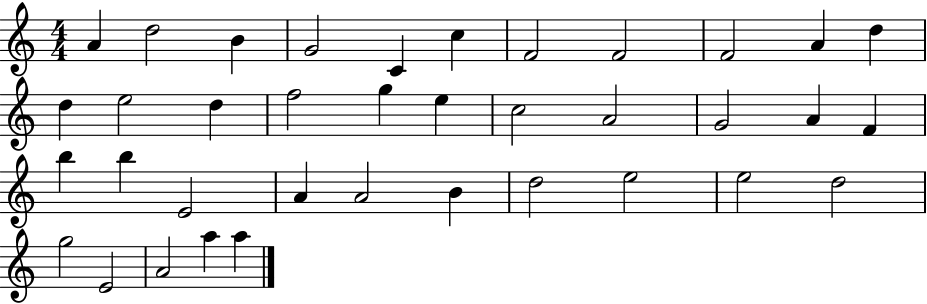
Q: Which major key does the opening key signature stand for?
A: C major